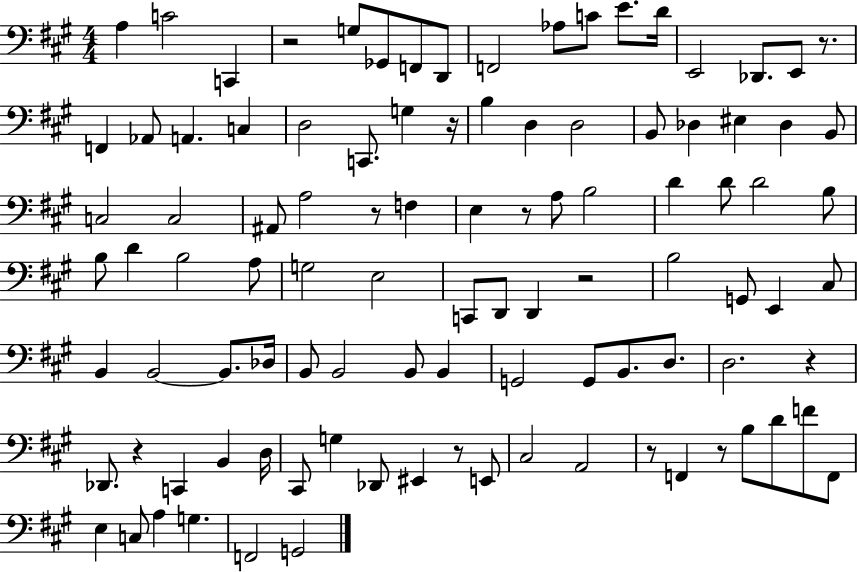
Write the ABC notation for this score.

X:1
T:
M:4/4
L:1/8
K:A clef=bass
A,2 =C4 =C,,2 | z4 =G, _G,, =F,, D,, | =F,,4 _A, =C E3/2 D/2 | E,,4 _D,,3/2 E,, z3/2 |
=F,,2 _A,, =A,,3 =C,2 | D,4 =C,,3/2 =G,2 z/2 | B,2 D,2 D,4 | B,, _D,2 ^E,2 _D,2 B,, |
=C,4 =C,4 | ^A,, =A,4 z =F,2 | E,2 z A, B,4 | D2 D D4 B, |
B, D2 B,4 A, | =G,4 E,4 | =C,, D,, D,,2 z4 | B,4 =G,, E,,2 C, |
B,,2 B,,4- B,,3/2 _D,/2 | B,, B,,4 B,, B,,2 | =G,,4 =G,, B,,3/2 D,3/2 | D,6 z2 |
_D,,3/2 z2 =C,,2 B,,2 =D,/2 | C,, =G,2 _D,, ^E,,2 z =E,, | C,4 A,,4 | z =F,,2 z B, D =F =F,, |
E,2 =C, A,2 =G,3 | =F,,4 =G,,4 |]